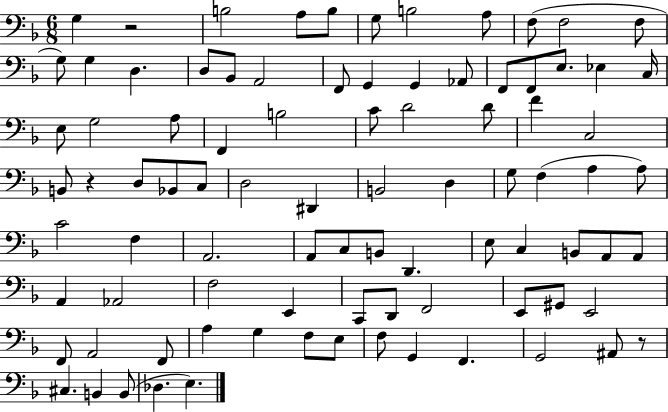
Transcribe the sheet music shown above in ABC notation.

X:1
T:
M:6/8
L:1/8
K:F clef=bass
G,2 z4 | =B,4 A, =B, | G, =B,4 A, | (F, F,4 F, |
G,) G,2 D,3 | D, B,, A,,4 | F,, G,,2 G,,2 _A,, | F,, F,, E,3/2 _E,2 C,/2 |
E, G,4 A, | F,,2 =B,4 | C D4 D | F2 C,4 |
=B,, z2 D, _B,, C, | D,4 ^D,,2 | =B,,4 D,2 | G, (F,2 A,2 A,) |
C4 F,2 | A,,6 | A,, C, =B,, D,,3 | E, C,2 =B,, A,, A,, |
A,,2 _A,,4 | F,4 E,,2 | C,, D,, F,,4 | E,, ^G,, E,,4 |
F,, A,,4 F,, | A,2 G,2 F, E, | F, G,,2 F,,3 | G,,4 ^A,, z |
^C,3 =B,,2 (=B,, | _D,3 E,3) |]